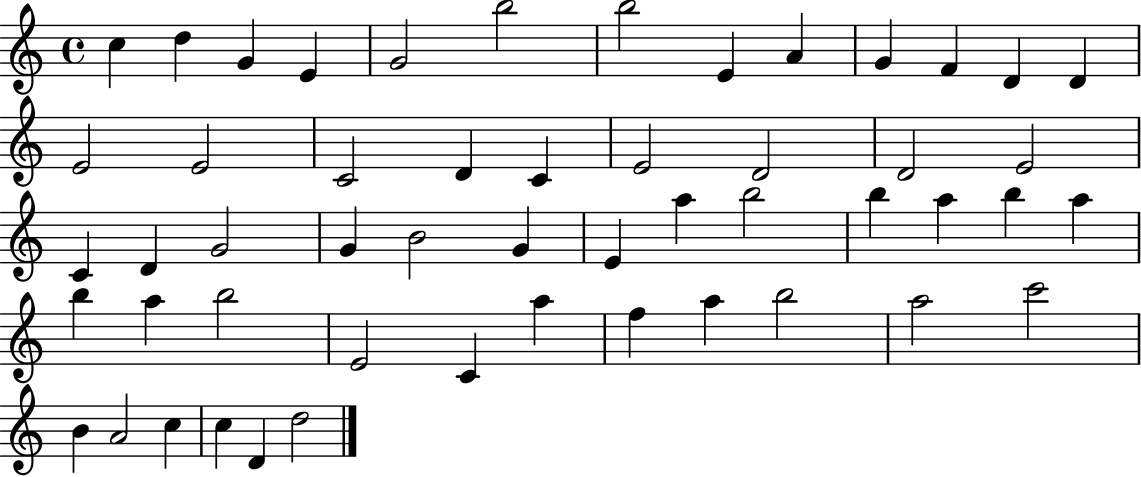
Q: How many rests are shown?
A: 0